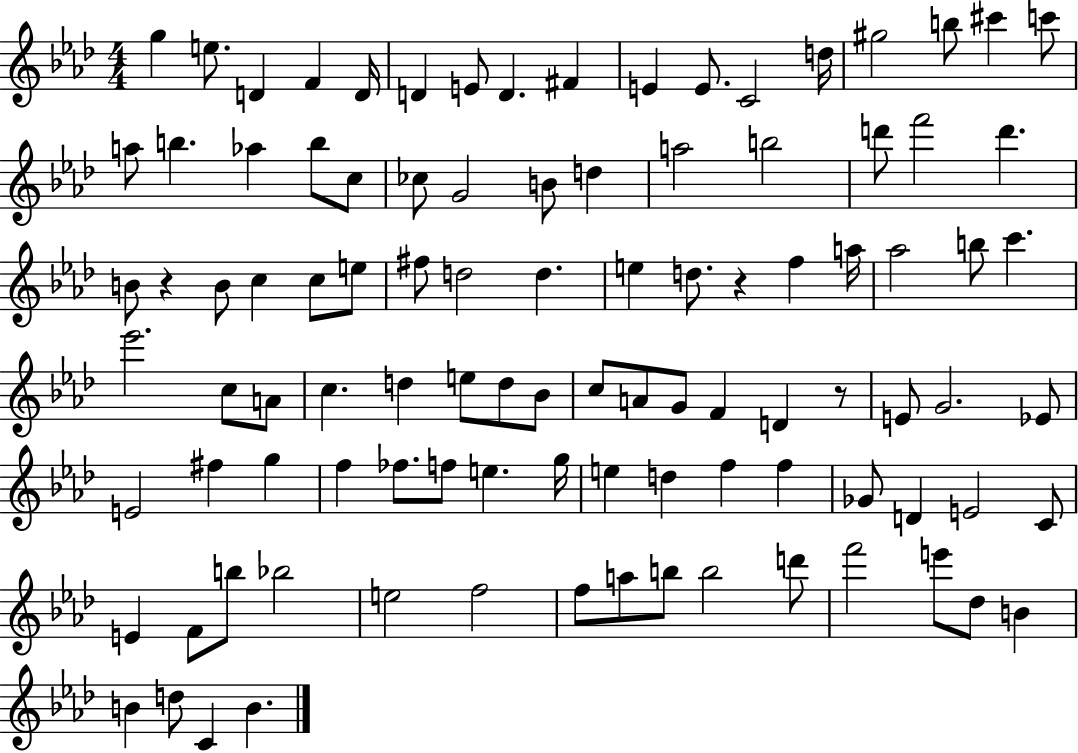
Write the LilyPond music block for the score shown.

{
  \clef treble
  \numericTimeSignature
  \time 4/4
  \key aes \major
  g''4 e''8. d'4 f'4 d'16 | d'4 e'8 d'4. fis'4 | e'4 e'8. c'2 d''16 | gis''2 b''8 cis'''4 c'''8 | \break a''8 b''4. aes''4 b''8 c''8 | ces''8 g'2 b'8 d''4 | a''2 b''2 | d'''8 f'''2 d'''4. | \break b'8 r4 b'8 c''4 c''8 e''8 | fis''8 d''2 d''4. | e''4 d''8. r4 f''4 a''16 | aes''2 b''8 c'''4. | \break ees'''2. c''8 a'8 | c''4. d''4 e''8 d''8 bes'8 | c''8 a'8 g'8 f'4 d'4 r8 | e'8 g'2. ees'8 | \break e'2 fis''4 g''4 | f''4 fes''8. f''8 e''4. g''16 | e''4 d''4 f''4 f''4 | ges'8 d'4 e'2 c'8 | \break e'4 f'8 b''8 bes''2 | e''2 f''2 | f''8 a''8 b''8 b''2 d'''8 | f'''2 e'''8 des''8 b'4 | \break b'4 d''8 c'4 b'4. | \bar "|."
}